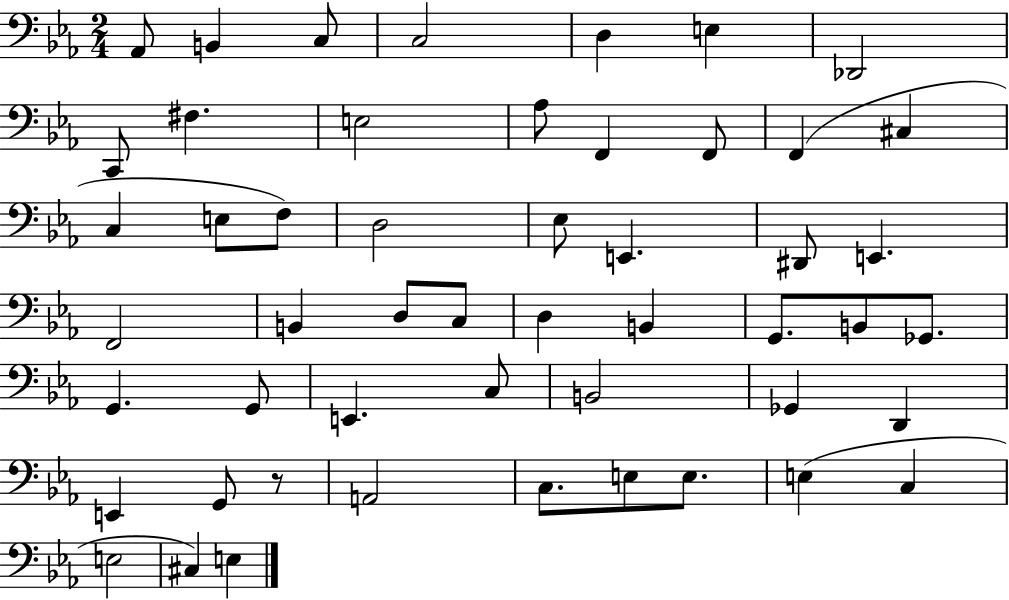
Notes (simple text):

Ab2/e B2/q C3/e C3/h D3/q E3/q Db2/h C2/e F#3/q. E3/h Ab3/e F2/q F2/e F2/q C#3/q C3/q E3/e F3/e D3/h Eb3/e E2/q. D#2/e E2/q. F2/h B2/q D3/e C3/e D3/q B2/q G2/e. B2/e Gb2/e. G2/q. G2/e E2/q. C3/e B2/h Gb2/q D2/q E2/q G2/e R/e A2/h C3/e. E3/e E3/e. E3/q C3/q E3/h C#3/q E3/q